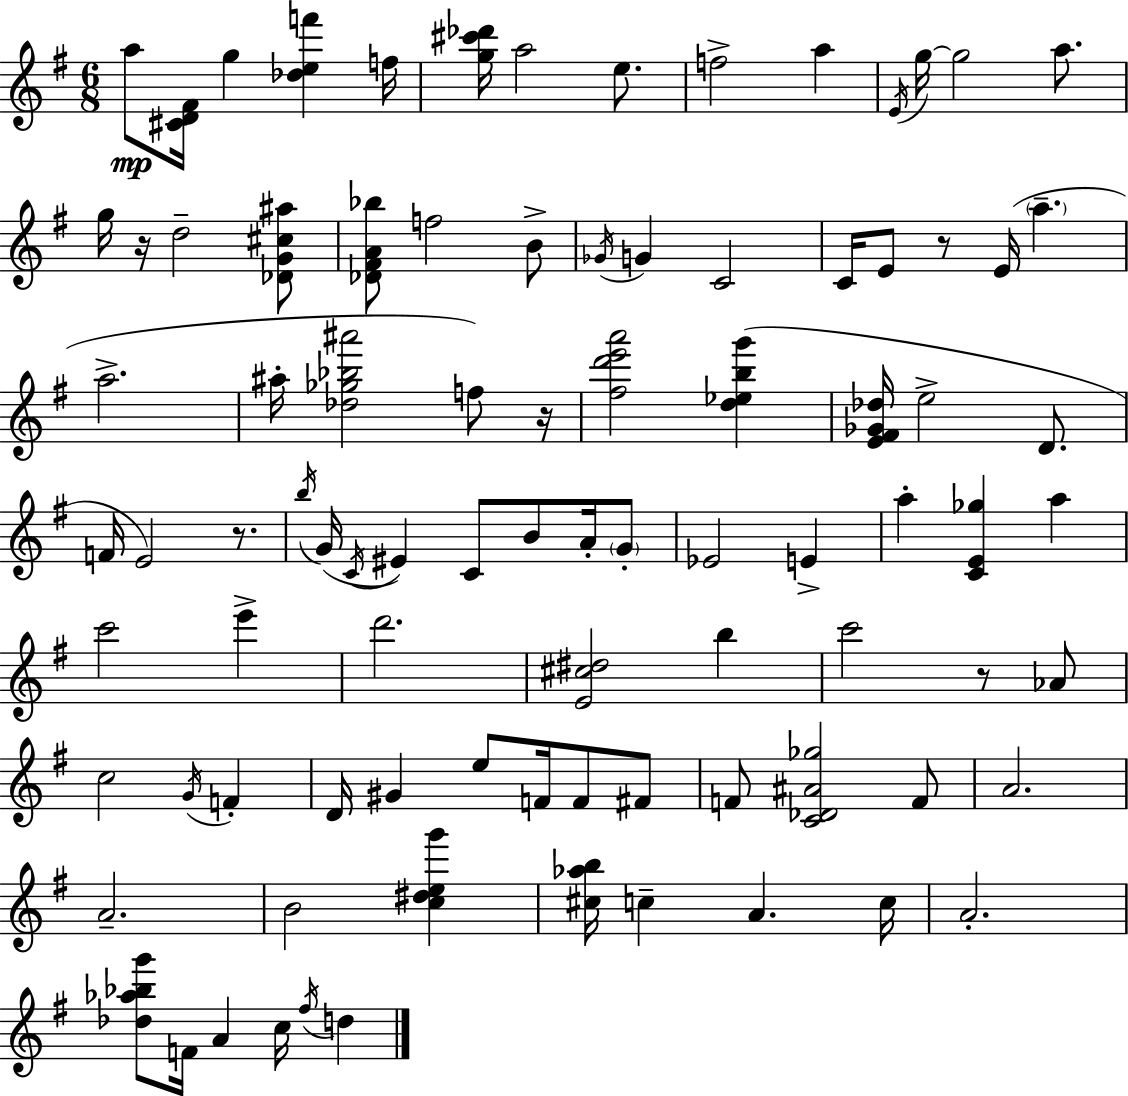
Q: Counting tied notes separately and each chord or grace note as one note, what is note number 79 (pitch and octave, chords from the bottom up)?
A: A4